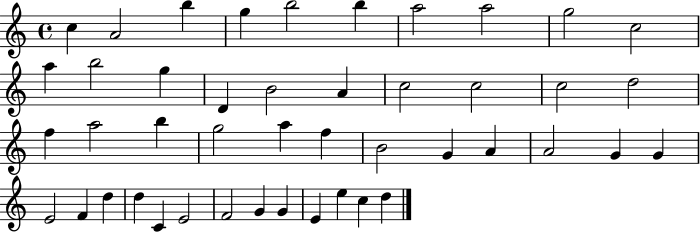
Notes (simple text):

C5/q A4/h B5/q G5/q B5/h B5/q A5/h A5/h G5/h C5/h A5/q B5/h G5/q D4/q B4/h A4/q C5/h C5/h C5/h D5/h F5/q A5/h B5/q G5/h A5/q F5/q B4/h G4/q A4/q A4/h G4/q G4/q E4/h F4/q D5/q D5/q C4/q E4/h F4/h G4/q G4/q E4/q E5/q C5/q D5/q